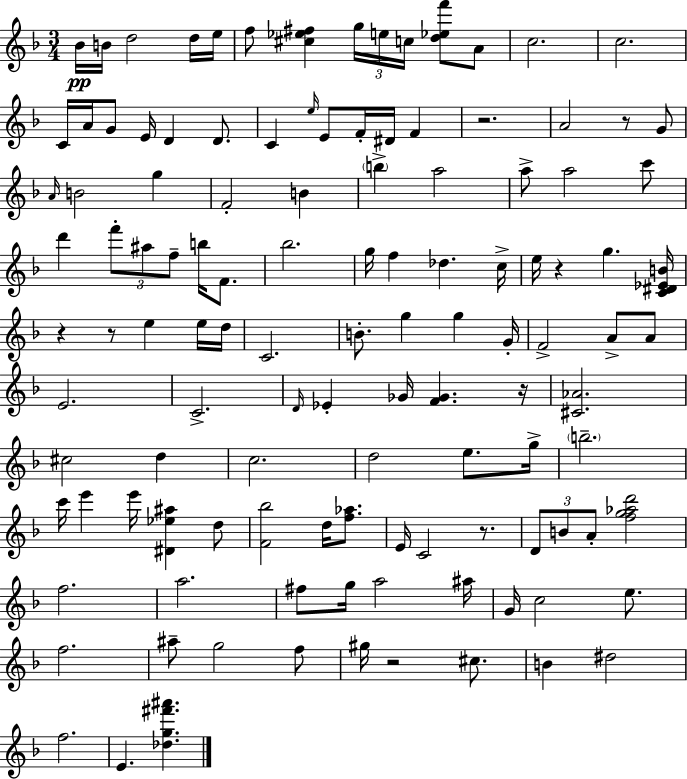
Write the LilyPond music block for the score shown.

{
  \clef treble
  \numericTimeSignature
  \time 3/4
  \key f \major
  bes'16\pp b'16 d''2 d''16 e''16 | f''8 <cis'' ees'' fis''>4 \tuplet 3/2 { g''16 e''16 c''16 } <d'' ees'' f'''>8 a'8 | c''2. | c''2. | \break c'16 a'16 g'8 e'16 d'4 d'8. | c'4 \grace { e''16 } e'8 f'16-. dis'16 f'4 | r2. | a'2 r8 g'8 | \break \grace { a'16 } b'2 g''4 | f'2-. b'4 | \parenthesize b''4-> a''2 | a''8-> a''2 c'''8 | \break d'''4 \tuplet 3/2 { f'''8-. ais''8 f''8-- } b''16 f'8. | bes''2. | g''16 f''4 des''4. c''16-> | e''16 r4 g''4. <c' dis' ees' b'>16 | \break r4 r8 e''4 e''16 d''16 | c'2. | b'8.-. g''4 g''4 g'16-. | f'2-> a'8-> a'8 | \break e'2. | c'2.-> | \grace { d'16 } ees'4-. ges'16 <f' ges'>4. r16 | <cis' aes'>2. | \break cis''2 d''4 | c''2. | d''2 e''8. g''16-> | \parenthesize b''2.-- | \break c'''16 e'''4 e'''16 <dis' ees'' ais''>4 d''8 | <f' bes''>2 d''16 <f'' aes''>8. | e'16 c'2 r8. | \tuplet 3/2 { d'8 b'8 a'8-. } <f'' g'' aes'' d'''>2 | \break f''2. | a''2. | fis''8 g''16 a''2 ais''16 | g'16 c''2 e''8. | \break f''2. | ais''8-- g''2 f''8 | gis''16 r2 cis''8. | b'4 dis''2 | \break f''2. | e'4. <des'' g'' fis''' ais'''>4. | \bar "|."
}